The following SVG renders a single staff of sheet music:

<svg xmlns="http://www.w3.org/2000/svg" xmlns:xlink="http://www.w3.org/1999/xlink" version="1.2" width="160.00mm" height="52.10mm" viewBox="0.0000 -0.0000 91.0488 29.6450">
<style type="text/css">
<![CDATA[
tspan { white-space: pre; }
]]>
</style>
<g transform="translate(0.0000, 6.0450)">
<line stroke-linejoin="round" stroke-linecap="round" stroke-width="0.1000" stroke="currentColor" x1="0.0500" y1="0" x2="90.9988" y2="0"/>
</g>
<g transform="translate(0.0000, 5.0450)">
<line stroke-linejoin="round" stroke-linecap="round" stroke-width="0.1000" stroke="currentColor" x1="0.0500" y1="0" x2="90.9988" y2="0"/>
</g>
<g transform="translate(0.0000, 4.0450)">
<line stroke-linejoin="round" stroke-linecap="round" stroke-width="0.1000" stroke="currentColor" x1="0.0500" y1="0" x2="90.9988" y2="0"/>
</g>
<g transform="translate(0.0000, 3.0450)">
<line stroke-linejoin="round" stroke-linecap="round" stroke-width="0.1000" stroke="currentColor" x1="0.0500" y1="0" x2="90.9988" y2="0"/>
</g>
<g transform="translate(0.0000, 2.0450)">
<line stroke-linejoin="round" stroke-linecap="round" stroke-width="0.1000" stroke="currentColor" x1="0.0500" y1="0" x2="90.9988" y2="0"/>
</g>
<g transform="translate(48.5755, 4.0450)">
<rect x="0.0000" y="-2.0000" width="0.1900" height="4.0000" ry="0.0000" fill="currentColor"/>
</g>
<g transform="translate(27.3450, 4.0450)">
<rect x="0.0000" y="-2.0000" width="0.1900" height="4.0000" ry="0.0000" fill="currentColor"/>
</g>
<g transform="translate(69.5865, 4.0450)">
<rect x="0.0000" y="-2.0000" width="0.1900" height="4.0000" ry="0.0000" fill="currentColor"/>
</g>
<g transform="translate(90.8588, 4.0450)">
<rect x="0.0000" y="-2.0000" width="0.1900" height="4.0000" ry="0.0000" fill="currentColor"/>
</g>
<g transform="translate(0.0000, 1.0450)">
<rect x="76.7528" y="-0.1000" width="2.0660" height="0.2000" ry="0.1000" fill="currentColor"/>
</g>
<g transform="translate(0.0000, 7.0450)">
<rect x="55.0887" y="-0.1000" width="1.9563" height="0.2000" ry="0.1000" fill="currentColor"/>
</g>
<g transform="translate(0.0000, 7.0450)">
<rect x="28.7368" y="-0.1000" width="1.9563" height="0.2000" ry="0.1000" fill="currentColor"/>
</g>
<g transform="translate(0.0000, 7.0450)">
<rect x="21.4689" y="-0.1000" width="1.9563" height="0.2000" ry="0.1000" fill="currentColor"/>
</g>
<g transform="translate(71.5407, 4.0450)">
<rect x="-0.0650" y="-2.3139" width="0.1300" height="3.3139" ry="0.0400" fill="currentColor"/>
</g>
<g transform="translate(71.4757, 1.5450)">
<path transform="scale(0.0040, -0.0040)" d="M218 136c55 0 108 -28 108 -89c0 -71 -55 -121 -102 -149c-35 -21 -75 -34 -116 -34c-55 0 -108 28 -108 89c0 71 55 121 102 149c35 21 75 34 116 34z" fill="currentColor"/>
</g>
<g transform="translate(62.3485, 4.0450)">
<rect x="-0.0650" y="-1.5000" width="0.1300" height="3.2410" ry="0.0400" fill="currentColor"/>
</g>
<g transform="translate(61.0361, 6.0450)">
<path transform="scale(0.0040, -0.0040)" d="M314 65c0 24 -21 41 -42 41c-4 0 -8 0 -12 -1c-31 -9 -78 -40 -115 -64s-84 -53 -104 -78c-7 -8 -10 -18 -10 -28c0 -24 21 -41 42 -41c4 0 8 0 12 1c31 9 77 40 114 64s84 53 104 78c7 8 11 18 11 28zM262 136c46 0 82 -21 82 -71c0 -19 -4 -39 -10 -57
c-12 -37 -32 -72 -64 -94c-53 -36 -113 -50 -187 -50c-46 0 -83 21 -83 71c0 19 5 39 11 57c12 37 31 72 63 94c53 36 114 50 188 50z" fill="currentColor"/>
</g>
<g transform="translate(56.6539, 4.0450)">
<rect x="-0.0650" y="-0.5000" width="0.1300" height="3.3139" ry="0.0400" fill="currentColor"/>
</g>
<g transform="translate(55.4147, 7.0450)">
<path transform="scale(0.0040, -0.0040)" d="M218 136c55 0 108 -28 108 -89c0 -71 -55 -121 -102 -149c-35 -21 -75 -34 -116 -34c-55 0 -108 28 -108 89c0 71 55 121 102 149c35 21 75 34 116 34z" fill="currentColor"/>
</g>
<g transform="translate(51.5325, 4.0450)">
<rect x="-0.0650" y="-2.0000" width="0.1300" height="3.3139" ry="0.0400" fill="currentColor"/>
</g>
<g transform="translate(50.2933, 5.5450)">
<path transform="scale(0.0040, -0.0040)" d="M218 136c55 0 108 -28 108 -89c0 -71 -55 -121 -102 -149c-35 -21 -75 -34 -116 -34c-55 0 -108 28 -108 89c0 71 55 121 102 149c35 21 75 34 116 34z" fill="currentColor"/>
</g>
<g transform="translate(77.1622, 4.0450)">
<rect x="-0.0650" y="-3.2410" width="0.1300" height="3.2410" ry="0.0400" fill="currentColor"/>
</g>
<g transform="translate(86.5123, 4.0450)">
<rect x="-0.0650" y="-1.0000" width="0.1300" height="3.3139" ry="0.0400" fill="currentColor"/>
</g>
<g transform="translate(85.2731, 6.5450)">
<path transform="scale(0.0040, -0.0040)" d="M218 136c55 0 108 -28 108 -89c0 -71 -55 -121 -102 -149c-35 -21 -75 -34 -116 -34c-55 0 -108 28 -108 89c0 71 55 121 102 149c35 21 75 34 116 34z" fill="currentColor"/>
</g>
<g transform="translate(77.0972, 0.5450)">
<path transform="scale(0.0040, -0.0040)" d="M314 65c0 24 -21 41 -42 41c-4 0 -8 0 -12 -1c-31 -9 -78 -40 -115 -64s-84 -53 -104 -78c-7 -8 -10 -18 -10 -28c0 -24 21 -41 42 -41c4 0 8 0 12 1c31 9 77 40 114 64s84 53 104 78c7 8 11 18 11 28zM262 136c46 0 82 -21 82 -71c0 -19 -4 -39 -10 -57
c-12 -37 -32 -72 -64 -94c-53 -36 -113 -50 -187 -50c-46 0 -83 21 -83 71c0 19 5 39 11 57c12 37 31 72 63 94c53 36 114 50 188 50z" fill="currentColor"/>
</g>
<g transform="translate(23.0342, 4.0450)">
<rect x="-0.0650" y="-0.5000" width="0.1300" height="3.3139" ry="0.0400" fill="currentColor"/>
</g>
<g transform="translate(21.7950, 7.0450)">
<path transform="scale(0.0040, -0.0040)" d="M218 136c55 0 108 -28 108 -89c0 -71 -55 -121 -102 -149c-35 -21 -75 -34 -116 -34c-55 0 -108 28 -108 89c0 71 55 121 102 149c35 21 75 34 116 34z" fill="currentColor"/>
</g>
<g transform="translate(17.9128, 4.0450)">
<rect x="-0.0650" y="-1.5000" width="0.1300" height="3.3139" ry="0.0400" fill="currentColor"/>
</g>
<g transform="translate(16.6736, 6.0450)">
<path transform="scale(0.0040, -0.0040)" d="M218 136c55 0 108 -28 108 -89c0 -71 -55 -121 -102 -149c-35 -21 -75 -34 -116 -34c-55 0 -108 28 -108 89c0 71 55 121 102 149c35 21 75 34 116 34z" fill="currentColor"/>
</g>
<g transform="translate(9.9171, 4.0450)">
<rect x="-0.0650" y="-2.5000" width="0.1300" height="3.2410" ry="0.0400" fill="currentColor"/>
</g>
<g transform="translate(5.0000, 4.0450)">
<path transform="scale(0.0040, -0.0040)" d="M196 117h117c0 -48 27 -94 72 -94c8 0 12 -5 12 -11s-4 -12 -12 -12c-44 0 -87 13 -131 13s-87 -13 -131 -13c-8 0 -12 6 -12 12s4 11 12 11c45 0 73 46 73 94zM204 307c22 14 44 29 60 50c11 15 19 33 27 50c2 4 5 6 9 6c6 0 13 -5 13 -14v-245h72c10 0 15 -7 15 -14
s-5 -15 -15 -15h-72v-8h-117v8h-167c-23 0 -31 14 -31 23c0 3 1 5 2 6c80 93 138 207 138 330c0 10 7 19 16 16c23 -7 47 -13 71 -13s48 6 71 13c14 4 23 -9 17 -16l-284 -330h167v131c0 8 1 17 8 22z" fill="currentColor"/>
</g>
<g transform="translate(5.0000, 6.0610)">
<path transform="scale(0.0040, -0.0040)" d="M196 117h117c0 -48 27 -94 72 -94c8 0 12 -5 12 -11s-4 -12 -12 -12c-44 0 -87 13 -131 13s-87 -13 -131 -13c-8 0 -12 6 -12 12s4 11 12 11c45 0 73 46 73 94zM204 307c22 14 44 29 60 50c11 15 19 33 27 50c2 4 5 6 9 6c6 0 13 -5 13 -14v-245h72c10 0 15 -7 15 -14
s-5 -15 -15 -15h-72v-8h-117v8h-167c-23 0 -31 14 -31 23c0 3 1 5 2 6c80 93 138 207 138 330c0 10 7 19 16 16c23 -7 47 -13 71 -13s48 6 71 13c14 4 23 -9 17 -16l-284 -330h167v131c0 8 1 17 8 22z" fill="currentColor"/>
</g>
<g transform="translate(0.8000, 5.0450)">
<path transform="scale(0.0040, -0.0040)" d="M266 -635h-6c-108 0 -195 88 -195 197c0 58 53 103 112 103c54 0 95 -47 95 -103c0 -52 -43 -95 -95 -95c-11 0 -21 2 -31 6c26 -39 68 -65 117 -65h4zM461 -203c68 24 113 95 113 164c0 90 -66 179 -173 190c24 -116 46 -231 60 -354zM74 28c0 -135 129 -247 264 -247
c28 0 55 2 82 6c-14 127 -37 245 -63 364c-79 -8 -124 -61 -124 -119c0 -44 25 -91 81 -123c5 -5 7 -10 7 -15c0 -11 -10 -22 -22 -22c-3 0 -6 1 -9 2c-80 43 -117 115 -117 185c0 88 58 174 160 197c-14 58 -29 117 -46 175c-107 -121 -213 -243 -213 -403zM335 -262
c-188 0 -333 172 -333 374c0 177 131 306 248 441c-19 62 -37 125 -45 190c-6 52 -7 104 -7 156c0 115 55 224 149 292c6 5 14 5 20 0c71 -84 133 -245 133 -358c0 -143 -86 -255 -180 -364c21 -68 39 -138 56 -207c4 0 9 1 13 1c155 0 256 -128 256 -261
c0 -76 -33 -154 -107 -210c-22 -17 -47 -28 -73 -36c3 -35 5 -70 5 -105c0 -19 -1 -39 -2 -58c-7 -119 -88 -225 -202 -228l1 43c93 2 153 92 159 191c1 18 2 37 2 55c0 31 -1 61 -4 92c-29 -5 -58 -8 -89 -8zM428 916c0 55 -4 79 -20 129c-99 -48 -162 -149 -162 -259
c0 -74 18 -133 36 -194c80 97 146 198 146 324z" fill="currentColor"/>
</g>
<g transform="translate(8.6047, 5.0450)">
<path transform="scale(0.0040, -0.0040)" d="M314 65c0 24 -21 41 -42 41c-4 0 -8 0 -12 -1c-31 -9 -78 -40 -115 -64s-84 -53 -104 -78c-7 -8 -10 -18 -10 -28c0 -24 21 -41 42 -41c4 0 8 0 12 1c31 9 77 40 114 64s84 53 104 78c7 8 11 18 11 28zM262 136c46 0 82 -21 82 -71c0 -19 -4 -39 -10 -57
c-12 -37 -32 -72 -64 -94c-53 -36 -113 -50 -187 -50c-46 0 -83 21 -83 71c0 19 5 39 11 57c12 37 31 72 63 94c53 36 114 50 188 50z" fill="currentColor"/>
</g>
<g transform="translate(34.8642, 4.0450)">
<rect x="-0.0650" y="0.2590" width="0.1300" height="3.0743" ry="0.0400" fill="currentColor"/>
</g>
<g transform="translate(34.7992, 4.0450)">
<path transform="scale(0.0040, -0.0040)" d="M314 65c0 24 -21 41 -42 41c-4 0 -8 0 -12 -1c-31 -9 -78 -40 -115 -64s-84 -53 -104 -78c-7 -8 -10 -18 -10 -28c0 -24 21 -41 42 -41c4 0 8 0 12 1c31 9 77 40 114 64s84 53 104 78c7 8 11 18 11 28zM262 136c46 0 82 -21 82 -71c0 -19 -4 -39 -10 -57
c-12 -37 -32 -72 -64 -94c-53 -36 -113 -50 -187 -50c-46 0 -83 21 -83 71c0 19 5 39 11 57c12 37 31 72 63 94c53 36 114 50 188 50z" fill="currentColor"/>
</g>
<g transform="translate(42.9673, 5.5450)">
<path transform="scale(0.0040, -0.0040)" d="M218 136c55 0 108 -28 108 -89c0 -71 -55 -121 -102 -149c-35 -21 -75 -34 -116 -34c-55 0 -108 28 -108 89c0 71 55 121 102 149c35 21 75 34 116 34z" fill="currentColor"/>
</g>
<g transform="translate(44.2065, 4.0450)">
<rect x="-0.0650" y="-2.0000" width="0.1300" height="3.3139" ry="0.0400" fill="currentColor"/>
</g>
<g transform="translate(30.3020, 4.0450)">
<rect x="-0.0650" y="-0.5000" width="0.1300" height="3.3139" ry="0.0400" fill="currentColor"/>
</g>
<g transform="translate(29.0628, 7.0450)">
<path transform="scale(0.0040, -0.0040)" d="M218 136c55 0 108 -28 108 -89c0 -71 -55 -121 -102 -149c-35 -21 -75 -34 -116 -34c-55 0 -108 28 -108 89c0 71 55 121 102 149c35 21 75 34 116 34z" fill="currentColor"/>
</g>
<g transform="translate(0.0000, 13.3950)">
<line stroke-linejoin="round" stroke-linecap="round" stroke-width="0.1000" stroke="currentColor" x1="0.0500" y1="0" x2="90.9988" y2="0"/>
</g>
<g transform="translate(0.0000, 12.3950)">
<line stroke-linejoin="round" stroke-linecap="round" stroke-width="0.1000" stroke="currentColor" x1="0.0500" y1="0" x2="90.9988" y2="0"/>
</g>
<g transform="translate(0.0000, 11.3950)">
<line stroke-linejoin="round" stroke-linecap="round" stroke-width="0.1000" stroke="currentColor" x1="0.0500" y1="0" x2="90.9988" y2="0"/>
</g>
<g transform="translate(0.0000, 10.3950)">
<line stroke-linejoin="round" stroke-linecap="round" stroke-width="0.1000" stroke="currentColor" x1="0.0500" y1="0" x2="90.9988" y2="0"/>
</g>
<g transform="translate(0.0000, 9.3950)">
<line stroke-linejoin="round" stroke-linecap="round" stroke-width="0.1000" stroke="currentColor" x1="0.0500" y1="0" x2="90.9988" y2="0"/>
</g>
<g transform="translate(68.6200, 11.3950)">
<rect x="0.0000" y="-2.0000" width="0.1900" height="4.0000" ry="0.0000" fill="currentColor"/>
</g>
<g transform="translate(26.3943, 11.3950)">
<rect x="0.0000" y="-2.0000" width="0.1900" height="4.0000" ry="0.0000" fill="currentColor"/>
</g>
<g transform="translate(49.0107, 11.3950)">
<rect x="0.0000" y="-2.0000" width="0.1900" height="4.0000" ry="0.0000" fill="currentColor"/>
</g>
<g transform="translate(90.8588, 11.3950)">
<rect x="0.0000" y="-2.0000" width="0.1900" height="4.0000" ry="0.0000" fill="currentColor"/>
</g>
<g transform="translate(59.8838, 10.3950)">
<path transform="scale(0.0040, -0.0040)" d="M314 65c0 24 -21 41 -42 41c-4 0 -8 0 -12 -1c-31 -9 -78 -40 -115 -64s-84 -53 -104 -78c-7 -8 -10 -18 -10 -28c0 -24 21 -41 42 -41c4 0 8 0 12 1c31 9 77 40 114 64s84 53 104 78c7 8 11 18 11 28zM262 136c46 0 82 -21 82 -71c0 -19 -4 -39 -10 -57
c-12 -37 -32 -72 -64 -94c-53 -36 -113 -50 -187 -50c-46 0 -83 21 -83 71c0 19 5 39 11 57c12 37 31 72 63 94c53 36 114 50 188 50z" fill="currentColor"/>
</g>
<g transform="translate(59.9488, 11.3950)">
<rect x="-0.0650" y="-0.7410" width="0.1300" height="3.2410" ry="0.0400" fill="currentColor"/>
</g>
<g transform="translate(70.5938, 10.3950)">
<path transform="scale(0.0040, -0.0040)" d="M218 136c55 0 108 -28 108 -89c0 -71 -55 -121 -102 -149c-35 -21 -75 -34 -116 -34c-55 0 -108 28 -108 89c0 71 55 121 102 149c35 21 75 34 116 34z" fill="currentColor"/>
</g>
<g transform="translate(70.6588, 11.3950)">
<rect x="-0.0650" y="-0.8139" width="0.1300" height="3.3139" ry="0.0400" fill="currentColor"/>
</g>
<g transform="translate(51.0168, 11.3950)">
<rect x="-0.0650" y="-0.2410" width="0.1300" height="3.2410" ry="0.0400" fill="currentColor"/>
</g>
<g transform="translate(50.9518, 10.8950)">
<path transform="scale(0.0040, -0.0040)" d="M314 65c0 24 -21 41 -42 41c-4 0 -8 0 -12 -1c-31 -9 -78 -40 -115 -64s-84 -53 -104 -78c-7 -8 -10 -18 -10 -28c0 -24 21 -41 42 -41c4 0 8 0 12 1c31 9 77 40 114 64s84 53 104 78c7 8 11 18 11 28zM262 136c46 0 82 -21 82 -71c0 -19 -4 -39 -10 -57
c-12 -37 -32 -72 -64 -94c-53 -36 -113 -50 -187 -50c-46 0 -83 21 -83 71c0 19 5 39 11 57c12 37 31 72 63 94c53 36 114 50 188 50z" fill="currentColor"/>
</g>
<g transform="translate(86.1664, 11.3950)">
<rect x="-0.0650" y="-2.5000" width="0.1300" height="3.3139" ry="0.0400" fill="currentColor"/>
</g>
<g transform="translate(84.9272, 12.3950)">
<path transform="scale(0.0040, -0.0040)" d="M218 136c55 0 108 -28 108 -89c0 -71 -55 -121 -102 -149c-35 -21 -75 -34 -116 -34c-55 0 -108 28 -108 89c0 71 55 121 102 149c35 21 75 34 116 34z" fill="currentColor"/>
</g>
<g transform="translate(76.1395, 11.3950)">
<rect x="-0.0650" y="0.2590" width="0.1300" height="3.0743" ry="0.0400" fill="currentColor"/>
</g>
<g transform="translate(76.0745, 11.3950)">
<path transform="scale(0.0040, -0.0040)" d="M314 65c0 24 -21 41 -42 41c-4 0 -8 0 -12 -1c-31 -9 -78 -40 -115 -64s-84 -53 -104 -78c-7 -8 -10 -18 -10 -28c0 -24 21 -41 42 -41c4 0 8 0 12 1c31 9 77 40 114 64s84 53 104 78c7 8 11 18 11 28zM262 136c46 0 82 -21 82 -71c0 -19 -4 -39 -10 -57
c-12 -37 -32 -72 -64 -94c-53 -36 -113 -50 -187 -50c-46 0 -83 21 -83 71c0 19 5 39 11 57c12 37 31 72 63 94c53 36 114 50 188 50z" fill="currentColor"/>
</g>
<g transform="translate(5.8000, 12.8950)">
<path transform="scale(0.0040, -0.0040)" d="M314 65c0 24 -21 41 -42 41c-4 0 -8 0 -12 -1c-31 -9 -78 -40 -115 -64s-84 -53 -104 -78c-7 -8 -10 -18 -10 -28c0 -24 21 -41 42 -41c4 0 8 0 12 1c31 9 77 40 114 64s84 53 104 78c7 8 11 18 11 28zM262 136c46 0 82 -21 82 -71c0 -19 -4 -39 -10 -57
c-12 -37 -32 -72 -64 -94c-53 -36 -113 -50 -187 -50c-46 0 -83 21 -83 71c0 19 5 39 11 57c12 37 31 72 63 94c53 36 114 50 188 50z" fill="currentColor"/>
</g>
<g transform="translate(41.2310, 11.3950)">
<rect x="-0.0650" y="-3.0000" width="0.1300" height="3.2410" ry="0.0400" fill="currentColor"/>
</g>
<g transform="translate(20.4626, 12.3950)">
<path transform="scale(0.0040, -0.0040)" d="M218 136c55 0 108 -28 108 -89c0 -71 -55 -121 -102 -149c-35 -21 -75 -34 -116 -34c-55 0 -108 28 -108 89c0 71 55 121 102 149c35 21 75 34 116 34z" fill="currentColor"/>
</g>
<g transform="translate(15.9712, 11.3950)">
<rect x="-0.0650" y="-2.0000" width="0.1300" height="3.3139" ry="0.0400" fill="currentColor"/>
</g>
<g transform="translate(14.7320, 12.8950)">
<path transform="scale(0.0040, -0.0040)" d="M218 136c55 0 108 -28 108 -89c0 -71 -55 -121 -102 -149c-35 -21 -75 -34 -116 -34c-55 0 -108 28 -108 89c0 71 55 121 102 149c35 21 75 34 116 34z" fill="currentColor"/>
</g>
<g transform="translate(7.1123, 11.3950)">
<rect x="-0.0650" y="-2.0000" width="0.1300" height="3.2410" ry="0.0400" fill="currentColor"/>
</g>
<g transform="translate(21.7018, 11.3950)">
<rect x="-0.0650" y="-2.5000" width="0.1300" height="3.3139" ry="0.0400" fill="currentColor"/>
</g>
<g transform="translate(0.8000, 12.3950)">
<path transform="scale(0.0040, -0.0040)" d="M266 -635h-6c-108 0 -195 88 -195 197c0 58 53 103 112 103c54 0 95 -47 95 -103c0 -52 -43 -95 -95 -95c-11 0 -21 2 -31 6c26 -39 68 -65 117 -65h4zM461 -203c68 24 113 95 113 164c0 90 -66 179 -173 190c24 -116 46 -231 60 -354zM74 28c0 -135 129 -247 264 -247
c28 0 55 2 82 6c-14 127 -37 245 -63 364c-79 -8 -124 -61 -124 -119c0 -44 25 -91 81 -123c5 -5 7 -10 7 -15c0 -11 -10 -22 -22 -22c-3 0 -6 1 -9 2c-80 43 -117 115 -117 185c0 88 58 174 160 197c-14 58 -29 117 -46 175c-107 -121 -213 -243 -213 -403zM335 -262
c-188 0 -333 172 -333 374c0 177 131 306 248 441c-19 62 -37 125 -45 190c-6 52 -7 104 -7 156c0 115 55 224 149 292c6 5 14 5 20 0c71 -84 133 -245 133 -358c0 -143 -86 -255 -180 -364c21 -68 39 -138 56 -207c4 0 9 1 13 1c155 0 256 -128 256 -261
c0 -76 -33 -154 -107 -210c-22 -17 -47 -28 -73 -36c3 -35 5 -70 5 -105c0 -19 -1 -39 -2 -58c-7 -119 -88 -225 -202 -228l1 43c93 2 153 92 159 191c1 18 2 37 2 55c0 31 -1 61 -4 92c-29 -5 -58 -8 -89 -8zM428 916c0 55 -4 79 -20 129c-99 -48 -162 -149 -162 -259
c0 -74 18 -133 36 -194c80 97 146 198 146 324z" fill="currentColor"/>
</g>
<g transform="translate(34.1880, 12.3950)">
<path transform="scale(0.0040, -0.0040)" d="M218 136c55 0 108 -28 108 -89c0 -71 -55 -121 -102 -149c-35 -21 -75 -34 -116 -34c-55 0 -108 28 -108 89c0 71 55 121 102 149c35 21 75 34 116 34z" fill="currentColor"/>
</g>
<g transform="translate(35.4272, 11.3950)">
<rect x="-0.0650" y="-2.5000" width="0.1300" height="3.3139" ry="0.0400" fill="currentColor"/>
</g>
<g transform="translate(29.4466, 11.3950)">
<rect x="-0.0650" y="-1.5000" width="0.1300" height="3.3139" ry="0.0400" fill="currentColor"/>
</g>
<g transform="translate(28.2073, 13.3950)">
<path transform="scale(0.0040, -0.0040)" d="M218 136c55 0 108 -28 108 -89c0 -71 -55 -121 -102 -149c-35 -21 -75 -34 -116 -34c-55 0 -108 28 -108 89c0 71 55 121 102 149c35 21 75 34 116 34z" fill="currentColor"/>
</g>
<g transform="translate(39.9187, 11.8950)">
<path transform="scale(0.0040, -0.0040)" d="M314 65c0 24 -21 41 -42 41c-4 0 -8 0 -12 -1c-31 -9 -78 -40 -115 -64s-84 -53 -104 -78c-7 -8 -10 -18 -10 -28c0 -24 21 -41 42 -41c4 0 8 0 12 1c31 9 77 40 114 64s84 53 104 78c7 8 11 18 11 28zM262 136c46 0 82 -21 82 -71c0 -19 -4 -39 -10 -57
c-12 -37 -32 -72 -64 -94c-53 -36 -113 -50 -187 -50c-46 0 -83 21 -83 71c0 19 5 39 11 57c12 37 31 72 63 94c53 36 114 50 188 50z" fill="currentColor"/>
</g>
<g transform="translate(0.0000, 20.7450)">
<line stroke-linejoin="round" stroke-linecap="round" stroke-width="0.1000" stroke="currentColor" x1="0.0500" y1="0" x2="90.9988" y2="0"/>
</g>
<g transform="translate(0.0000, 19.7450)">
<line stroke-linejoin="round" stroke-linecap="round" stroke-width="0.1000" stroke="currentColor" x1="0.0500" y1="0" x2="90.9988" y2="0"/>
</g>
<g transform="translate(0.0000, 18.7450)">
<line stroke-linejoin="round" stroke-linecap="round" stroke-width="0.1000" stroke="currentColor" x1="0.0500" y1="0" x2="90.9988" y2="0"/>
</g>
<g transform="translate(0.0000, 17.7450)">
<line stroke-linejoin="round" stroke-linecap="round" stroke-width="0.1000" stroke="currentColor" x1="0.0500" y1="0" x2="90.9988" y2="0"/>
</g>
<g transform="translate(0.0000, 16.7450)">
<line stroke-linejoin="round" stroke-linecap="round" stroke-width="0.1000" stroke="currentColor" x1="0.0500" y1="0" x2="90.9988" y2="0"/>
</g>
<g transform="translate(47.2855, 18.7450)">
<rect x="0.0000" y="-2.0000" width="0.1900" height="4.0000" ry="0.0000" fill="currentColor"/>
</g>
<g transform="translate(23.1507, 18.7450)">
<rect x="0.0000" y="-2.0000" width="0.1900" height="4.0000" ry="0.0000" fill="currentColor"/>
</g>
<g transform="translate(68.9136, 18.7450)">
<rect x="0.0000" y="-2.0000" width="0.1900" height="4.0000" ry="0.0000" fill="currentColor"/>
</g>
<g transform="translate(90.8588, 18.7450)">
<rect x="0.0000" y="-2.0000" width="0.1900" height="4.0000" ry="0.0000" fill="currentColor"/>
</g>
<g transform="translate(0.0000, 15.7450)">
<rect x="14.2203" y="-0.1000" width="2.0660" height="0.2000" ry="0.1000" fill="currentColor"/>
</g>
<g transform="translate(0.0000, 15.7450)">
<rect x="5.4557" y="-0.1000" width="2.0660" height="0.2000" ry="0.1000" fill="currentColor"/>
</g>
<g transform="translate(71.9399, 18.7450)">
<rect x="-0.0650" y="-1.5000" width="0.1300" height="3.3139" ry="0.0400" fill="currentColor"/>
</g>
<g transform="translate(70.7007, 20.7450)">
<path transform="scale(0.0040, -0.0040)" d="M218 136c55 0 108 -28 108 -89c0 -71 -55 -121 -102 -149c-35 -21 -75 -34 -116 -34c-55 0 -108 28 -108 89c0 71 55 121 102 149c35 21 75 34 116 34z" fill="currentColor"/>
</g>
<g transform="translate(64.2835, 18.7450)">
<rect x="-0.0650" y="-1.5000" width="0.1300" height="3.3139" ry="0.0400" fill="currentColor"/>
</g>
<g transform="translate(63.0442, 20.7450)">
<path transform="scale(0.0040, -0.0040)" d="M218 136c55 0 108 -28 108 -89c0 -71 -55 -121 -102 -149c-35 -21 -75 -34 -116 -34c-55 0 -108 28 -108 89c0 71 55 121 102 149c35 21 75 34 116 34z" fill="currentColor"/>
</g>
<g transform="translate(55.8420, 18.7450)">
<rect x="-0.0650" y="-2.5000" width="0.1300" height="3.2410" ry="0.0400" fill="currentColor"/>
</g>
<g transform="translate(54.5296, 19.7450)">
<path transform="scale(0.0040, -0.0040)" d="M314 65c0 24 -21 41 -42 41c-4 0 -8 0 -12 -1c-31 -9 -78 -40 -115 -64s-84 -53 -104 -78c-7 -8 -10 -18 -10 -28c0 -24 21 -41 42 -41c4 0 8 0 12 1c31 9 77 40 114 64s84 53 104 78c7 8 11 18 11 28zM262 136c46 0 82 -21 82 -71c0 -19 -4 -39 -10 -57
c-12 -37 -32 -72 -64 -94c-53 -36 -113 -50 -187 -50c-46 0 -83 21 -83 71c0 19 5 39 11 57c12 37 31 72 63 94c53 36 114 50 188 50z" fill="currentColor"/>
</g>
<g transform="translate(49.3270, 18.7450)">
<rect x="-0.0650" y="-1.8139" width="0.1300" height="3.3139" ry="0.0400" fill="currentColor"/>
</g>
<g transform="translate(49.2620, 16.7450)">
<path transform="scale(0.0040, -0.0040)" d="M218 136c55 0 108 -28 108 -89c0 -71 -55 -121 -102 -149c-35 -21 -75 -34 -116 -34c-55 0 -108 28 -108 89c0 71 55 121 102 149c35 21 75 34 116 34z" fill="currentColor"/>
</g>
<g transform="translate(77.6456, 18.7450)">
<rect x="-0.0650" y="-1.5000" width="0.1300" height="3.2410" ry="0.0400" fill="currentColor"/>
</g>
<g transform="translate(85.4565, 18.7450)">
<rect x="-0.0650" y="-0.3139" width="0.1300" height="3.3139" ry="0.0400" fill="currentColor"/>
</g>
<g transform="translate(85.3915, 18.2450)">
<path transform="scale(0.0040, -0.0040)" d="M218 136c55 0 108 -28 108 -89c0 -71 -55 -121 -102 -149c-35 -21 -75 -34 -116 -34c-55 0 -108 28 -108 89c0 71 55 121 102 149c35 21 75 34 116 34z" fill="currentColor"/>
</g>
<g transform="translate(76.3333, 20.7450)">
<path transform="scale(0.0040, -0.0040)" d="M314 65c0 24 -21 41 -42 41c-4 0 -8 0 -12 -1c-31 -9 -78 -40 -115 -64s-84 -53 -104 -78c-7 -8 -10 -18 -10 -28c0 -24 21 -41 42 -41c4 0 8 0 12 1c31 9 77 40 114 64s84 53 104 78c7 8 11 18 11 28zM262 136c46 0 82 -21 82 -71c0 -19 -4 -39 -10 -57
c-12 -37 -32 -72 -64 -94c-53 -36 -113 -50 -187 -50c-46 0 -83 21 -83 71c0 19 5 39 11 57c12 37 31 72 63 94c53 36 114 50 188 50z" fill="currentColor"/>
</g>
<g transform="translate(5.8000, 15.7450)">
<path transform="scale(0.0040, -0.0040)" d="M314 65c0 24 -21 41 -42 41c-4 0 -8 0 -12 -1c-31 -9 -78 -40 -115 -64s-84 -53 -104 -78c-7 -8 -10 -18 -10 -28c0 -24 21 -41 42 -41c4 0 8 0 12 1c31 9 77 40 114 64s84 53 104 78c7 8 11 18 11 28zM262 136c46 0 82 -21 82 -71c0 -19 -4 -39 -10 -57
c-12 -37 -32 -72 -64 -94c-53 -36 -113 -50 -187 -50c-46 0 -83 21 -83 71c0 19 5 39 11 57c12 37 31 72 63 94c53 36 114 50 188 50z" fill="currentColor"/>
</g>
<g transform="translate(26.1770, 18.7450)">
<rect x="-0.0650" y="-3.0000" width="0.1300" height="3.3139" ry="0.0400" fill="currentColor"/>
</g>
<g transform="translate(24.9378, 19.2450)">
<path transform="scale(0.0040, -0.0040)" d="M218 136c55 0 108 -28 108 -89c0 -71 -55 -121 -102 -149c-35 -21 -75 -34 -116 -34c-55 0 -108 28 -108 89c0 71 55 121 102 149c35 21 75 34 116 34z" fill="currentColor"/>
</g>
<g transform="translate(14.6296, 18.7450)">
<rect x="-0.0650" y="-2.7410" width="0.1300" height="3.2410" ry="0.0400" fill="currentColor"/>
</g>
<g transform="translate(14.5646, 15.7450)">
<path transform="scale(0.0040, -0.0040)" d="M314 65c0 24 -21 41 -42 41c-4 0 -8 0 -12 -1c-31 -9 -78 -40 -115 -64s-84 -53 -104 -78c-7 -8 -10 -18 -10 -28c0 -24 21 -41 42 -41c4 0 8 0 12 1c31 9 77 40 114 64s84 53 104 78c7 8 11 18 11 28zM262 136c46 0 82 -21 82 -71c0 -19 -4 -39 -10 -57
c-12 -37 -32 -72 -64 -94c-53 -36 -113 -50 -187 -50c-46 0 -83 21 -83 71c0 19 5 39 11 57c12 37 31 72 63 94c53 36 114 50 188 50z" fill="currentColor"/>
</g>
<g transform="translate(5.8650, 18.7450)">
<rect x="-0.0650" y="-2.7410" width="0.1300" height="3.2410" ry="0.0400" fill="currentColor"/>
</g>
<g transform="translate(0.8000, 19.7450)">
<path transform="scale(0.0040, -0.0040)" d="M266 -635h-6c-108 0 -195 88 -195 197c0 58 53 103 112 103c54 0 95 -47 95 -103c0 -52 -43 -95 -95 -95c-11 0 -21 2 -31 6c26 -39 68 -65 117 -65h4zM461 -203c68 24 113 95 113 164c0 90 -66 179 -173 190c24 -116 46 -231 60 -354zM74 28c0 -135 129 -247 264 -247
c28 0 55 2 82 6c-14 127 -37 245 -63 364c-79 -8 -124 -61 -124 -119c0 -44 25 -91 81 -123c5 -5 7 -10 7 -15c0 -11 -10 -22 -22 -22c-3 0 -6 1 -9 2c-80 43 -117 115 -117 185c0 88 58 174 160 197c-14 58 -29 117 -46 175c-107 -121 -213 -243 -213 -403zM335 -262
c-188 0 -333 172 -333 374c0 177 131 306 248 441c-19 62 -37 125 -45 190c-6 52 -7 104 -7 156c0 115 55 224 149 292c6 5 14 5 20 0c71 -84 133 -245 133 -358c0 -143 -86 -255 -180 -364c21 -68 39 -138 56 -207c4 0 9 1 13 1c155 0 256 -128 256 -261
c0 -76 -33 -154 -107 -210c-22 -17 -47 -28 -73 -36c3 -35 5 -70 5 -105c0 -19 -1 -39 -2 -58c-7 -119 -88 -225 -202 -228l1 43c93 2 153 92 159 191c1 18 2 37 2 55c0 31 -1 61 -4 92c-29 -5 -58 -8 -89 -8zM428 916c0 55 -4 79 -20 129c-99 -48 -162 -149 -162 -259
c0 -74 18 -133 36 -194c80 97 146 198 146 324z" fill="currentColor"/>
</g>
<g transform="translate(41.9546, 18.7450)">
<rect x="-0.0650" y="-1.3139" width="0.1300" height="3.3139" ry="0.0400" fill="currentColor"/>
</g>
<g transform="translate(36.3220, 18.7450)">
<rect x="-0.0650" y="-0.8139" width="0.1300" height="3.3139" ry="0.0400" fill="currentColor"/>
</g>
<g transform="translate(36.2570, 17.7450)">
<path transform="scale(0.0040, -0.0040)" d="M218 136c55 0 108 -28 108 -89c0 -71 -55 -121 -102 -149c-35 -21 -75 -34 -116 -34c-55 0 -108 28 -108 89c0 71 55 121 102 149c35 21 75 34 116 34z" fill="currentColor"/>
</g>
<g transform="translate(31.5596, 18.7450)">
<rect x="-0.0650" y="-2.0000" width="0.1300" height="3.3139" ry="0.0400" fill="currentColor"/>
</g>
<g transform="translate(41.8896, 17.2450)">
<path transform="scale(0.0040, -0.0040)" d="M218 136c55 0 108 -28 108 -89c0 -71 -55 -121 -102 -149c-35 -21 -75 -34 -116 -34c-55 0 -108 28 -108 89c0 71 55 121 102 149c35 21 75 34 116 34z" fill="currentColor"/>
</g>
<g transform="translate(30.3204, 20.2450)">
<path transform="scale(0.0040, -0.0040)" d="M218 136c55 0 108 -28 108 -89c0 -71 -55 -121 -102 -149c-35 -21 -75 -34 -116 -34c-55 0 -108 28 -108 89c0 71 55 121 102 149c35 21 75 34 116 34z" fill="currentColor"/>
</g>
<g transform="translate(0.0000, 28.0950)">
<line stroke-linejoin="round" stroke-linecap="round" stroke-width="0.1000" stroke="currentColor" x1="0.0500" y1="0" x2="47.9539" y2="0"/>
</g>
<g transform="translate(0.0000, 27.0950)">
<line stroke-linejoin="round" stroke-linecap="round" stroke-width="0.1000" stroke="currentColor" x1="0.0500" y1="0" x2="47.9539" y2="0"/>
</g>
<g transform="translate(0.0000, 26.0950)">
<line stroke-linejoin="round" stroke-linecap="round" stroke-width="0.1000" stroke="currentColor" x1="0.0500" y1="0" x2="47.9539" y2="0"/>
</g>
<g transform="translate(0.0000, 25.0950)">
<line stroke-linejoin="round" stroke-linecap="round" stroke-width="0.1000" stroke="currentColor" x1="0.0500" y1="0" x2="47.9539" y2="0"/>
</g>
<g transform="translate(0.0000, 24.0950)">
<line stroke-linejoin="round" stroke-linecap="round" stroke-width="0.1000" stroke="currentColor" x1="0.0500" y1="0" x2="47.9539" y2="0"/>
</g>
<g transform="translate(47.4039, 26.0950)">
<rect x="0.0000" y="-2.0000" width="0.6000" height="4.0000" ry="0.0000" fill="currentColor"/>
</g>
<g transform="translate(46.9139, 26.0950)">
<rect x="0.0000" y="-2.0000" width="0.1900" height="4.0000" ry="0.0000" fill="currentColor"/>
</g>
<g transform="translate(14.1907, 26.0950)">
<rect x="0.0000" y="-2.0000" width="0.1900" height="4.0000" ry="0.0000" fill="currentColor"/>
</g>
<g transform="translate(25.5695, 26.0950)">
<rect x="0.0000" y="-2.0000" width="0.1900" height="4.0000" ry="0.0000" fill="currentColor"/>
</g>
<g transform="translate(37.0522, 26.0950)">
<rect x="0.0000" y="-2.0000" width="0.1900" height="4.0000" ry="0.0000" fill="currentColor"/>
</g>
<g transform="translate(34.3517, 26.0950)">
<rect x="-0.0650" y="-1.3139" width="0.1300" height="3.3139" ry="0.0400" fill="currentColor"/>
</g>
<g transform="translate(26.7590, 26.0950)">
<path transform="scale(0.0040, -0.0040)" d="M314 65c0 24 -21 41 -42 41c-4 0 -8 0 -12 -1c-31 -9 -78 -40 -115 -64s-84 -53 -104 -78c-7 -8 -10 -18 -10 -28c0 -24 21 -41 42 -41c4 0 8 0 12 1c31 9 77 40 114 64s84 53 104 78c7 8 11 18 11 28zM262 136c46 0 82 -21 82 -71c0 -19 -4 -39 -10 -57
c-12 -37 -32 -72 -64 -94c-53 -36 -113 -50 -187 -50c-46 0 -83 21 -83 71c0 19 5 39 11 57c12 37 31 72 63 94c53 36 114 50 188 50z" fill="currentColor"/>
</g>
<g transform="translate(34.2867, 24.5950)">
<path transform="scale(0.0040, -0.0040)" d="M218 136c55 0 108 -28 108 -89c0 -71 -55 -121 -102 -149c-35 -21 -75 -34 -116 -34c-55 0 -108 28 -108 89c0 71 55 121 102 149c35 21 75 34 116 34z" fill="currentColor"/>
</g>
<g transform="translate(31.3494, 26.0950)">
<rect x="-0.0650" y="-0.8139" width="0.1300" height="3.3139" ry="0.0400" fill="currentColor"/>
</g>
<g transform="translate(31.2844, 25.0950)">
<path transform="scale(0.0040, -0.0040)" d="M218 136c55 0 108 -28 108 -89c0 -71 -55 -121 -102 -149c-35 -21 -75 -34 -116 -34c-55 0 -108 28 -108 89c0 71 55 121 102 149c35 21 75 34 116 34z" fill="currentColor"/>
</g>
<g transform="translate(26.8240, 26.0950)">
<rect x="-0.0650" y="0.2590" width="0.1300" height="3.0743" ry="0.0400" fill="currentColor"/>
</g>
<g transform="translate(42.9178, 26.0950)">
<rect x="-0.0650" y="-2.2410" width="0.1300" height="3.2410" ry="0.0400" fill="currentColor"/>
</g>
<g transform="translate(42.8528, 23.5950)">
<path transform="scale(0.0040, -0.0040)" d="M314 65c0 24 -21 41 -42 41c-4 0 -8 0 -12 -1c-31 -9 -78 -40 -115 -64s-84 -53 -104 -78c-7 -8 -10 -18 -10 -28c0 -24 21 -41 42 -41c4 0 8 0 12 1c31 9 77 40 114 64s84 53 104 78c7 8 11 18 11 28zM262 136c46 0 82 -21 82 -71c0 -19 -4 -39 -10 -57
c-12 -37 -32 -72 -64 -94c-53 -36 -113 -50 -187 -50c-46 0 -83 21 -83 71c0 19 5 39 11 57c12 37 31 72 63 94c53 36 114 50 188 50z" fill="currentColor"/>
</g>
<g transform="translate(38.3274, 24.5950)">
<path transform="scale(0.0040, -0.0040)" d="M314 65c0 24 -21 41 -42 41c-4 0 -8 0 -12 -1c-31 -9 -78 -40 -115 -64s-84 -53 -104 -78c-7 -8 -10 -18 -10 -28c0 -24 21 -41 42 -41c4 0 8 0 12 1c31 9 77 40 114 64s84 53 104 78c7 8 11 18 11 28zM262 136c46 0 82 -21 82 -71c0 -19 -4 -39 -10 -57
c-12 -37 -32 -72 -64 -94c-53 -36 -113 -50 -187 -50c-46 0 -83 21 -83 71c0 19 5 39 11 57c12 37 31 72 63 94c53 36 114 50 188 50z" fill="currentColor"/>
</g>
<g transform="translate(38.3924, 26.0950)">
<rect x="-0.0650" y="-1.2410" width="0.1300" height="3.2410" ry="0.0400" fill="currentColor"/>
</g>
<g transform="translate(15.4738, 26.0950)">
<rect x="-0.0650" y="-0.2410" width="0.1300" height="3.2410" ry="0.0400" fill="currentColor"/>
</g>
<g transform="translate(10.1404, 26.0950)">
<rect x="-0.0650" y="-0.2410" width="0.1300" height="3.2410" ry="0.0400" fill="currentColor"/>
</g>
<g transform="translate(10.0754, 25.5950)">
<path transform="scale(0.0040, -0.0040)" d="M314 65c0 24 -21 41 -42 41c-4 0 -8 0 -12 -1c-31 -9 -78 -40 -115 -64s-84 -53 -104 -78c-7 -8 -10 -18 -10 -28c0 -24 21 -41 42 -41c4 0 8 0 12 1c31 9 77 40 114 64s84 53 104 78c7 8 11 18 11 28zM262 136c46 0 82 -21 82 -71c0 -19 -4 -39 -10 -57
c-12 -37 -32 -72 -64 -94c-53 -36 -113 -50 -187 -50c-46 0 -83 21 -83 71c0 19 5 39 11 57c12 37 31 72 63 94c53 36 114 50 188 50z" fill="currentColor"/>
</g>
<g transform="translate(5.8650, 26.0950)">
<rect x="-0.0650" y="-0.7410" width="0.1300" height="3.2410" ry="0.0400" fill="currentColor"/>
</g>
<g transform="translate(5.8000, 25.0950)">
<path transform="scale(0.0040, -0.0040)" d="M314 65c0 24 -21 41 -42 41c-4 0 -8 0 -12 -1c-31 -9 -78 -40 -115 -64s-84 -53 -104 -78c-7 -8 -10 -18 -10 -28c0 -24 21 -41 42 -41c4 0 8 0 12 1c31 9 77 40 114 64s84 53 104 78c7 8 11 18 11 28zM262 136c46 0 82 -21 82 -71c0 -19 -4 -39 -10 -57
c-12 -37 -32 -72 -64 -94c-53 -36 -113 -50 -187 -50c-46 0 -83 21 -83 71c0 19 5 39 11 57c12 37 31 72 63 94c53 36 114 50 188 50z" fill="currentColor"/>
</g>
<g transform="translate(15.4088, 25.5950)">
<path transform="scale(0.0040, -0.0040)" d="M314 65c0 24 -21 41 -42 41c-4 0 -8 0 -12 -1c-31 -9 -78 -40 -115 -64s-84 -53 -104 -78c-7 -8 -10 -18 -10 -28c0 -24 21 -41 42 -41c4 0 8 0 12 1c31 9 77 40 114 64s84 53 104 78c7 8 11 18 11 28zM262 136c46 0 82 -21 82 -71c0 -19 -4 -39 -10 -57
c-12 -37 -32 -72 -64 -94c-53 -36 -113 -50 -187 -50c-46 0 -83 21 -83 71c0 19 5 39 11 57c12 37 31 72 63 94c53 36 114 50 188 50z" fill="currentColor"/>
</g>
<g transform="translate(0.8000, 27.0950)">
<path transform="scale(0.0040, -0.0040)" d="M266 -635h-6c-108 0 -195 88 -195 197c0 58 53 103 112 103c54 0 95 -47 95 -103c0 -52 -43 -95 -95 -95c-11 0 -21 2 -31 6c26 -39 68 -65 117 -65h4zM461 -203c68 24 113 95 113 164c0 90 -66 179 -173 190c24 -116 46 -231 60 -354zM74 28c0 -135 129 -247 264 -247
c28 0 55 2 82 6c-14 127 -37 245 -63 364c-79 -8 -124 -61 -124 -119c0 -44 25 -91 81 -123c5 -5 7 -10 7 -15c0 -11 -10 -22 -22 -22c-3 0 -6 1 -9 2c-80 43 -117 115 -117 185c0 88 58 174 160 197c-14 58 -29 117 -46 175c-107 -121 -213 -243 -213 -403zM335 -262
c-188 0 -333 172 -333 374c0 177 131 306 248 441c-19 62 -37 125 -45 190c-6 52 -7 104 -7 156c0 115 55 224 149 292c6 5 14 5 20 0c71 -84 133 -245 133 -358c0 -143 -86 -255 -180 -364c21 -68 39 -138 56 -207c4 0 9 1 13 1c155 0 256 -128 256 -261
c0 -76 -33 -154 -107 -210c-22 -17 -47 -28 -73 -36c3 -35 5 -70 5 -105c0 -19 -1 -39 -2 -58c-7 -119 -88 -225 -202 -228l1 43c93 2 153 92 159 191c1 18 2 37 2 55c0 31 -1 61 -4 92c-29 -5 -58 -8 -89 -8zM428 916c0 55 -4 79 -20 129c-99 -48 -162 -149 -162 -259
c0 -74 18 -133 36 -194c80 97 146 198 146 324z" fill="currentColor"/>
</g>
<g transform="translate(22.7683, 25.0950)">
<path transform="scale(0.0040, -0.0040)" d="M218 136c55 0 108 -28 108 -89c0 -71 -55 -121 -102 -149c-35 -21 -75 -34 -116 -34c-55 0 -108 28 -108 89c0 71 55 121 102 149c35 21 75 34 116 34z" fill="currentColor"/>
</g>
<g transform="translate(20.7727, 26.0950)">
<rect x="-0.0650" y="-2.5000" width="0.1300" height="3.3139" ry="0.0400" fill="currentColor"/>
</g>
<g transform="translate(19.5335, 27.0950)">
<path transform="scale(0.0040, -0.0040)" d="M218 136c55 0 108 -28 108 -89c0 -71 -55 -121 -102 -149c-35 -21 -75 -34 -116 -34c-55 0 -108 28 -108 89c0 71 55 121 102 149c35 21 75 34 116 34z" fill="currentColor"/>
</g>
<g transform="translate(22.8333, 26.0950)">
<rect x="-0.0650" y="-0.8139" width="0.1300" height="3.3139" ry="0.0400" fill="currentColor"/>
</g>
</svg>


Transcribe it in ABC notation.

X:1
T:
M:4/4
L:1/8
K:C
G4 E2 C2 | C2 B4 F2 | F2 C2 E4 | g2 b4 D2 |
F4 F2 G2 | E2 G2 A4 | c4 d4 | d2 B4 G2 |
a4 a4 | A2 F2 d2 e2 | f2 G4 E2 | E2 E4 c2 |
d4 c4 | c4 G2 d2 | B4 d2 e2 | e4 g4 |]